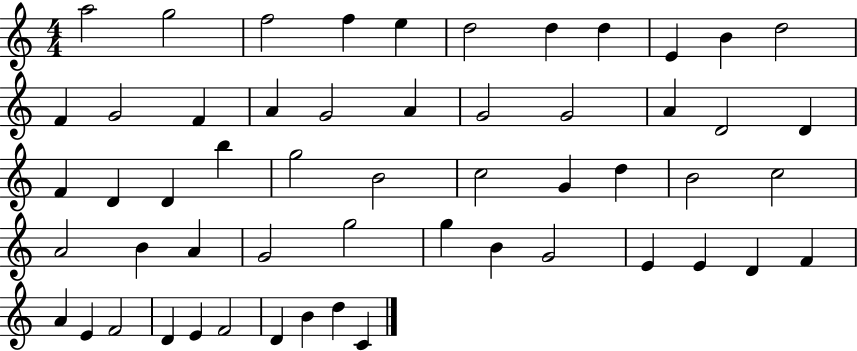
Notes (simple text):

A5/h G5/h F5/h F5/q E5/q D5/h D5/q D5/q E4/q B4/q D5/h F4/q G4/h F4/q A4/q G4/h A4/q G4/h G4/h A4/q D4/h D4/q F4/q D4/q D4/q B5/q G5/h B4/h C5/h G4/q D5/q B4/h C5/h A4/h B4/q A4/q G4/h G5/h G5/q B4/q G4/h E4/q E4/q D4/q F4/q A4/q E4/q F4/h D4/q E4/q F4/h D4/q B4/q D5/q C4/q